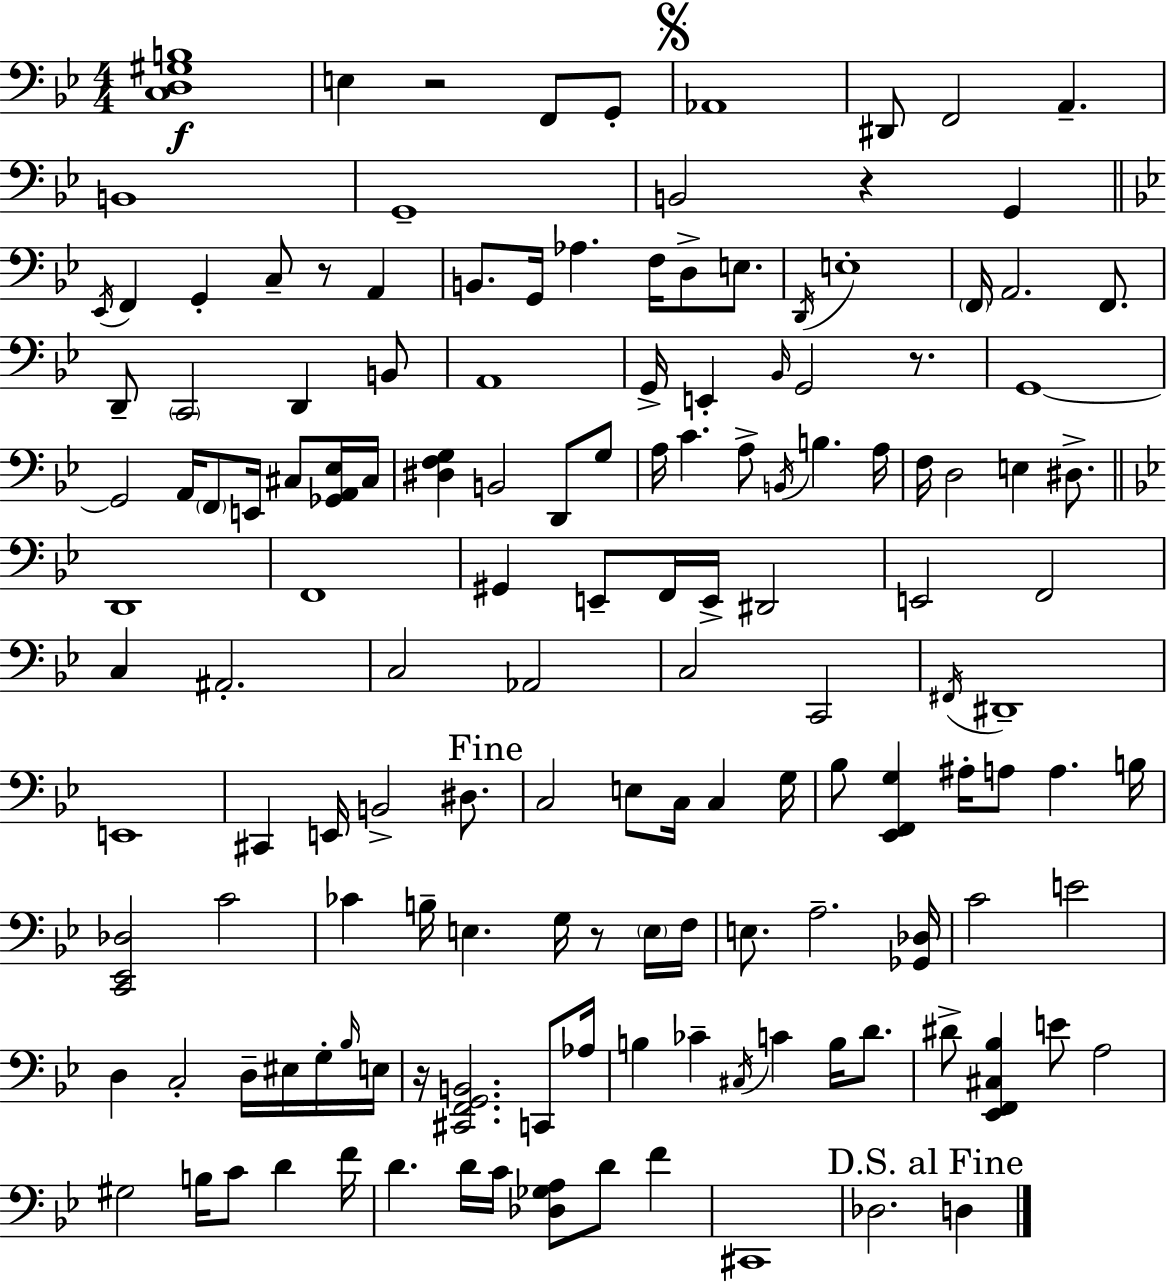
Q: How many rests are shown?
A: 6